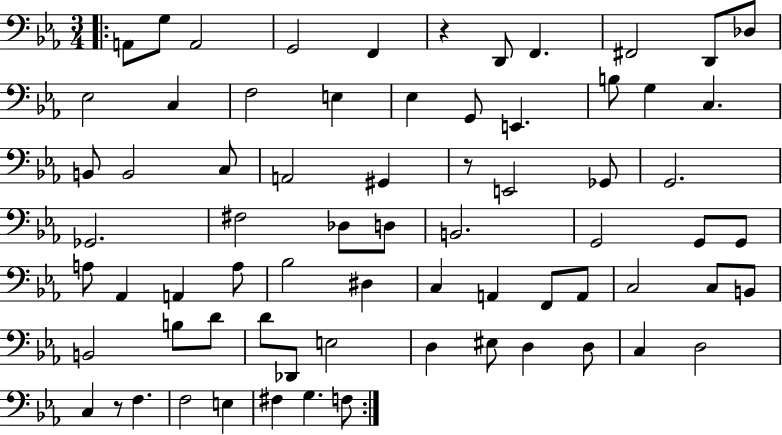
X:1
T:
M:3/4
L:1/8
K:Eb clef=bass
|: =A,, G, =A,,4 | G,,4 F,,2 | z2 D,, F,,3 | ^F,,4 D,, _D, |
E,4 C,2 | F,4 =E,2 | E,2 G,, =E,,3 | =B, G,2 C,3 |
=B,, =B,,4 C, | =A,,4 ^G,,2 | z =E,,4 _G,, | G,,6 |
_G,,6 | ^F,4 _D, =D, | =B,,6 | G,,4 G,, G,, |
=A, _A,,2 =A,,2 =A, | B,4 ^D,2 | C,2 =A,,2 F,, =A,, | C,4 C, =B,, |
=B,,4 =B, D | D _D,, =E,4 | D,2 ^E, D,2 D, | C,2 D,4 |
C,2 z F,3 | F,4 =E,2 | ^F,2 G,3 =F, :|